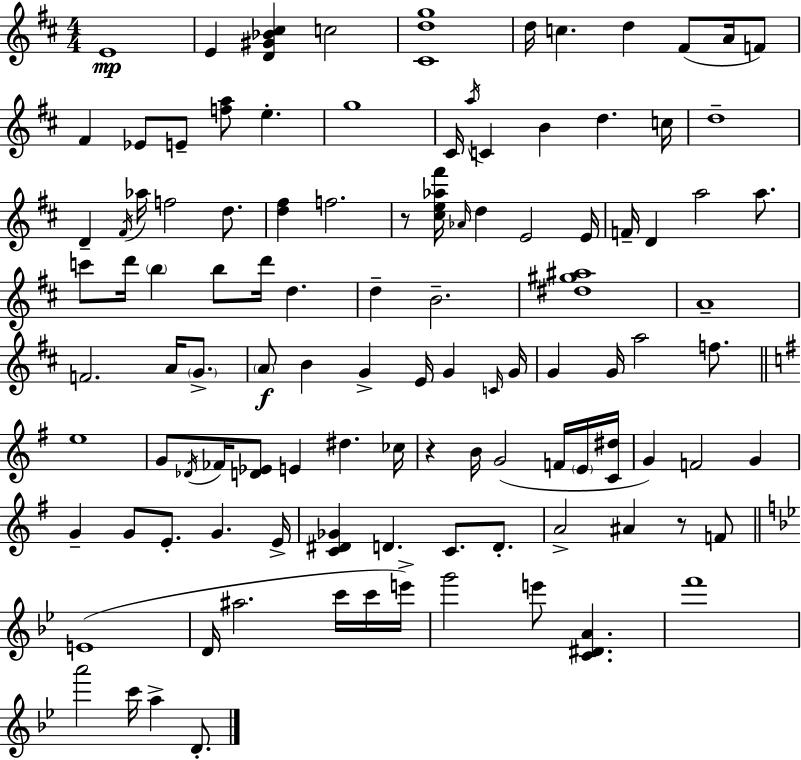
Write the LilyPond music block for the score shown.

{
  \clef treble
  \numericTimeSignature
  \time 4/4
  \key d \major
  e'1\mp | e'4 <d' gis' bes' cis''>4 c''2 | <cis' d'' g''>1 | d''16 c''4. d''4 fis'8( a'16 f'8) | \break fis'4 ees'8 e'8-- <f'' a''>8 e''4.-. | g''1 | cis'16 \acciaccatura { a''16 } c'4 b'4 d''4. c''16 | d''1-- | \break d'4-- \acciaccatura { fis'16 } aes''16 f''2 d''8. | <d'' fis''>4 f''2. | r8 <cis'' e'' aes'' fis'''>16 \grace { aes'16 } d''4 e'2 e'16 | f'16-- d'4 a''2 a''8. | \break c'''8 d'''16 \parenthesize b''4 b''8 d'''16 d''4. | d''4-- b'2.-- | <dis'' gis'' ais''>1 | a'1-- | \break f'2. a'16 \parenthesize g'8.-> | \parenthesize a'8\f b'4 g'4-> e'16 g'4 \grace { c'16 } g'16 | g'4 g'16 a''2 f''8. | \bar "||" \break \key e \minor e''1 | g'8 \acciaccatura { des'16 } fes'16 <d' ees'>8 e'4 dis''4. ces''16 | r4 b'16 g'2( f'16 \parenthesize e'16 <c' dis''>16 | g'4) f'2 g'4 | \break g'4-- g'8 e'8.-. g'4. e'16-> | <c' dis' ges'>4 d'4. c'8. d'8.-. | a'2-> ais'4 r8 f'8 | \bar "||" \break \key g \minor e'1( | d'16 ais''2. c'''16 c'''16 e'''16->) | g'''2 e'''8 <c' dis' a'>4. | f'''1 | \break a'''2 c'''16 a''4-> d'8.-. | \bar "|."
}